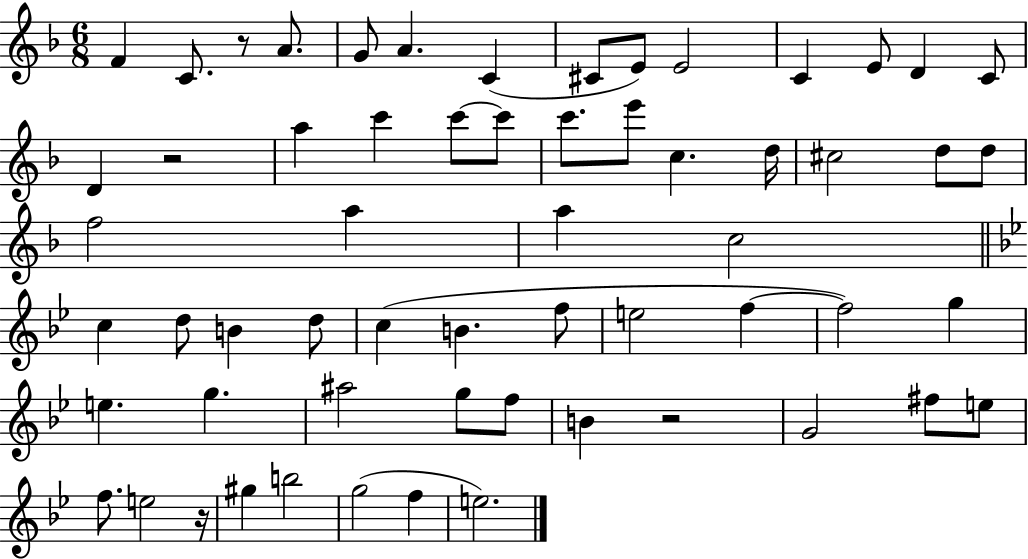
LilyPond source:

{
  \clef treble
  \numericTimeSignature
  \time 6/8
  \key f \major
  f'4 c'8. r8 a'8. | g'8 a'4. c'4( | cis'8 e'8) e'2 | c'4 e'8 d'4 c'8 | \break d'4 r2 | a''4 c'''4 c'''8~ c'''8 | c'''8. e'''8 c''4. d''16 | cis''2 d''8 d''8 | \break f''2 a''4 | a''4 c''2 | \bar "||" \break \key bes \major c''4 d''8 b'4 d''8 | c''4( b'4. f''8 | e''2 f''4~ | f''2) g''4 | \break e''4. g''4. | ais''2 g''8 f''8 | b'4 r2 | g'2 fis''8 e''8 | \break f''8. e''2 r16 | gis''4 b''2 | g''2( f''4 | e''2.) | \break \bar "|."
}